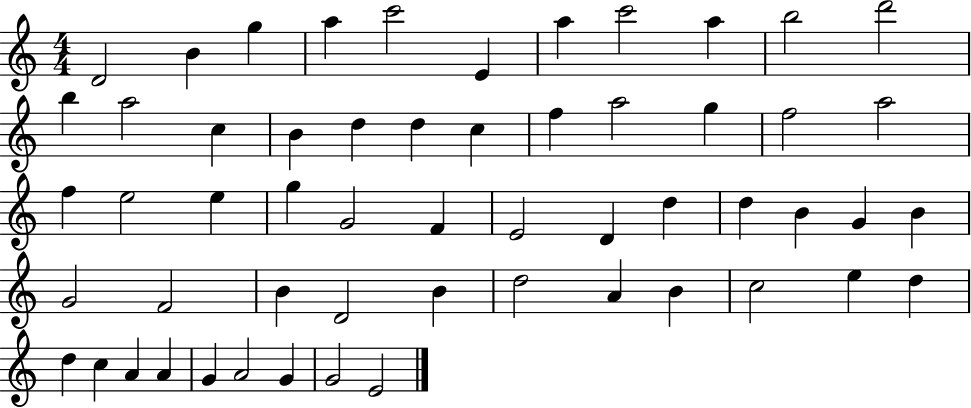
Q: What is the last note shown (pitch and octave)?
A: E4